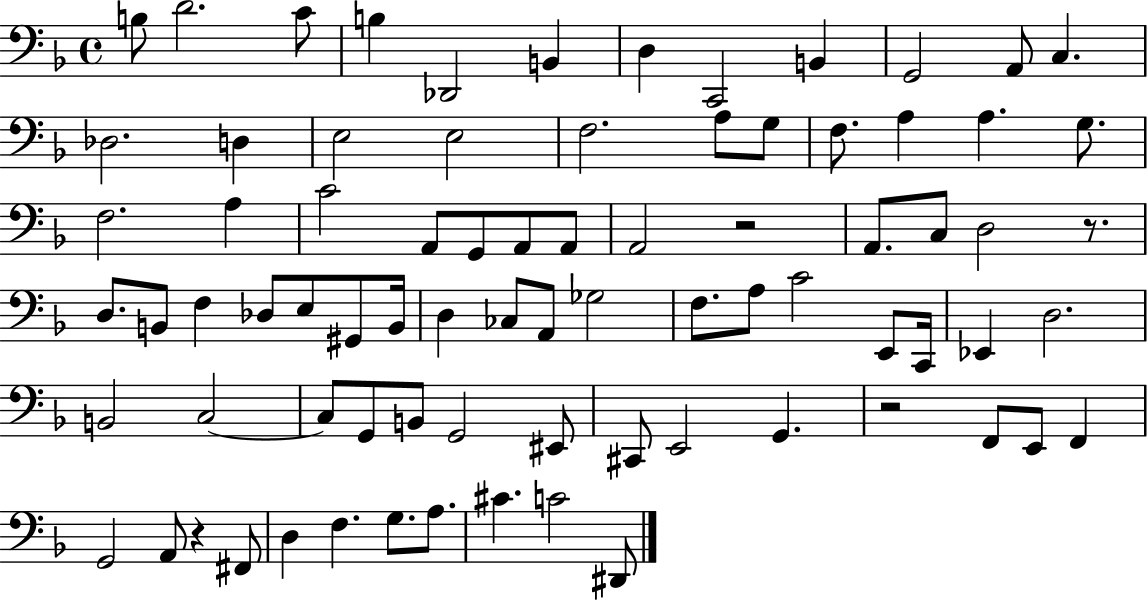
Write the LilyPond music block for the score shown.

{
  \clef bass
  \time 4/4
  \defaultTimeSignature
  \key f \major
  b8 d'2. c'8 | b4 des,2 b,4 | d4 c,2 b,4 | g,2 a,8 c4. | \break des2. d4 | e2 e2 | f2. a8 g8 | f8. a4 a4. g8. | \break f2. a4 | c'2 a,8 g,8 a,8 a,8 | a,2 r2 | a,8. c8 d2 r8. | \break d8. b,8 f4 des8 e8 gis,8 b,16 | d4 ces8 a,8 ges2 | f8. a8 c'2 e,8 c,16 | ees,4 d2. | \break b,2 c2~ | c8 g,8 b,8 g,2 eis,8 | cis,8 e,2 g,4. | r2 f,8 e,8 f,4 | \break g,2 a,8 r4 fis,8 | d4 f4. g8. a8. | cis'4. c'2 dis,8 | \bar "|."
}